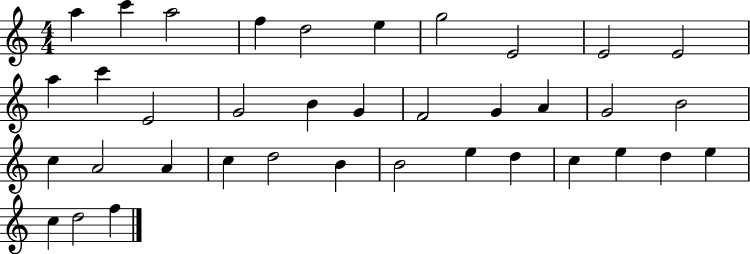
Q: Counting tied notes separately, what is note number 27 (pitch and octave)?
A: B4